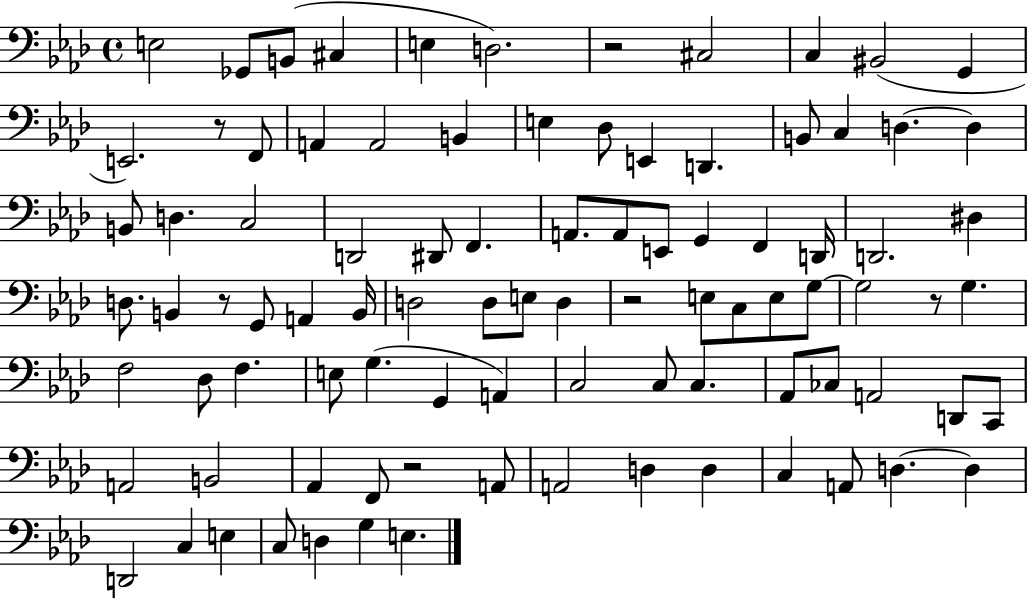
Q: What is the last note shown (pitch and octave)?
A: E3